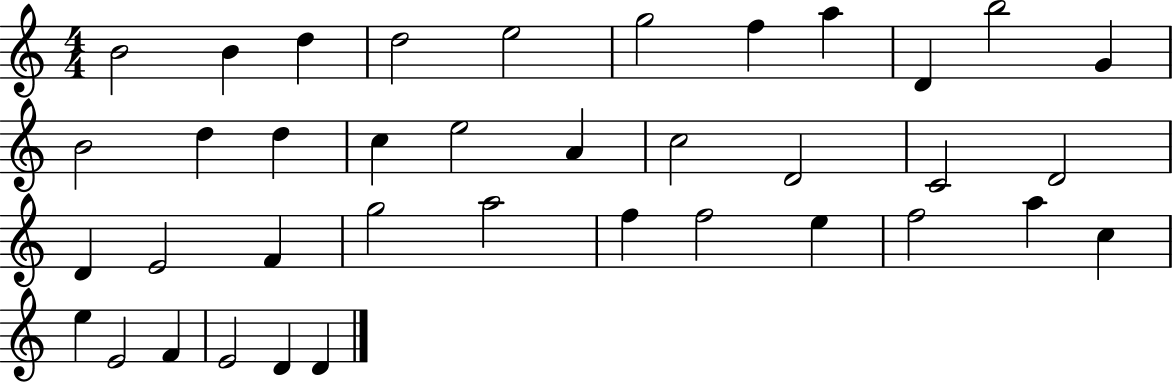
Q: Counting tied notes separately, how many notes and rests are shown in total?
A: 38